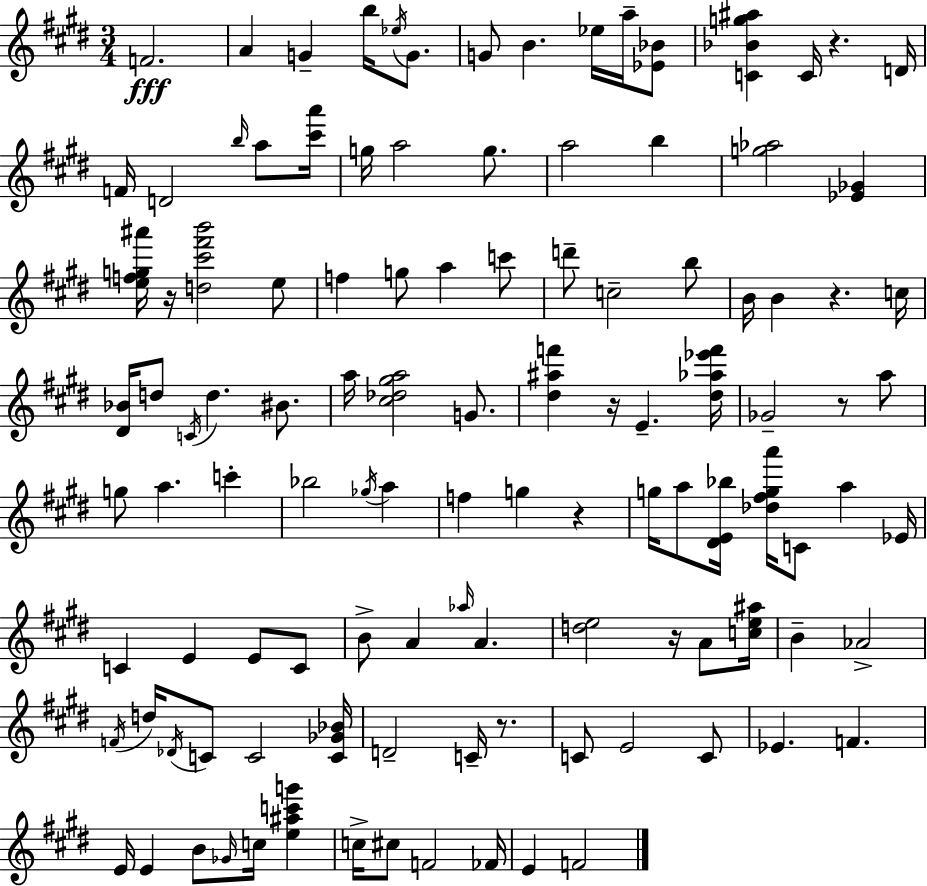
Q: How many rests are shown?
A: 8